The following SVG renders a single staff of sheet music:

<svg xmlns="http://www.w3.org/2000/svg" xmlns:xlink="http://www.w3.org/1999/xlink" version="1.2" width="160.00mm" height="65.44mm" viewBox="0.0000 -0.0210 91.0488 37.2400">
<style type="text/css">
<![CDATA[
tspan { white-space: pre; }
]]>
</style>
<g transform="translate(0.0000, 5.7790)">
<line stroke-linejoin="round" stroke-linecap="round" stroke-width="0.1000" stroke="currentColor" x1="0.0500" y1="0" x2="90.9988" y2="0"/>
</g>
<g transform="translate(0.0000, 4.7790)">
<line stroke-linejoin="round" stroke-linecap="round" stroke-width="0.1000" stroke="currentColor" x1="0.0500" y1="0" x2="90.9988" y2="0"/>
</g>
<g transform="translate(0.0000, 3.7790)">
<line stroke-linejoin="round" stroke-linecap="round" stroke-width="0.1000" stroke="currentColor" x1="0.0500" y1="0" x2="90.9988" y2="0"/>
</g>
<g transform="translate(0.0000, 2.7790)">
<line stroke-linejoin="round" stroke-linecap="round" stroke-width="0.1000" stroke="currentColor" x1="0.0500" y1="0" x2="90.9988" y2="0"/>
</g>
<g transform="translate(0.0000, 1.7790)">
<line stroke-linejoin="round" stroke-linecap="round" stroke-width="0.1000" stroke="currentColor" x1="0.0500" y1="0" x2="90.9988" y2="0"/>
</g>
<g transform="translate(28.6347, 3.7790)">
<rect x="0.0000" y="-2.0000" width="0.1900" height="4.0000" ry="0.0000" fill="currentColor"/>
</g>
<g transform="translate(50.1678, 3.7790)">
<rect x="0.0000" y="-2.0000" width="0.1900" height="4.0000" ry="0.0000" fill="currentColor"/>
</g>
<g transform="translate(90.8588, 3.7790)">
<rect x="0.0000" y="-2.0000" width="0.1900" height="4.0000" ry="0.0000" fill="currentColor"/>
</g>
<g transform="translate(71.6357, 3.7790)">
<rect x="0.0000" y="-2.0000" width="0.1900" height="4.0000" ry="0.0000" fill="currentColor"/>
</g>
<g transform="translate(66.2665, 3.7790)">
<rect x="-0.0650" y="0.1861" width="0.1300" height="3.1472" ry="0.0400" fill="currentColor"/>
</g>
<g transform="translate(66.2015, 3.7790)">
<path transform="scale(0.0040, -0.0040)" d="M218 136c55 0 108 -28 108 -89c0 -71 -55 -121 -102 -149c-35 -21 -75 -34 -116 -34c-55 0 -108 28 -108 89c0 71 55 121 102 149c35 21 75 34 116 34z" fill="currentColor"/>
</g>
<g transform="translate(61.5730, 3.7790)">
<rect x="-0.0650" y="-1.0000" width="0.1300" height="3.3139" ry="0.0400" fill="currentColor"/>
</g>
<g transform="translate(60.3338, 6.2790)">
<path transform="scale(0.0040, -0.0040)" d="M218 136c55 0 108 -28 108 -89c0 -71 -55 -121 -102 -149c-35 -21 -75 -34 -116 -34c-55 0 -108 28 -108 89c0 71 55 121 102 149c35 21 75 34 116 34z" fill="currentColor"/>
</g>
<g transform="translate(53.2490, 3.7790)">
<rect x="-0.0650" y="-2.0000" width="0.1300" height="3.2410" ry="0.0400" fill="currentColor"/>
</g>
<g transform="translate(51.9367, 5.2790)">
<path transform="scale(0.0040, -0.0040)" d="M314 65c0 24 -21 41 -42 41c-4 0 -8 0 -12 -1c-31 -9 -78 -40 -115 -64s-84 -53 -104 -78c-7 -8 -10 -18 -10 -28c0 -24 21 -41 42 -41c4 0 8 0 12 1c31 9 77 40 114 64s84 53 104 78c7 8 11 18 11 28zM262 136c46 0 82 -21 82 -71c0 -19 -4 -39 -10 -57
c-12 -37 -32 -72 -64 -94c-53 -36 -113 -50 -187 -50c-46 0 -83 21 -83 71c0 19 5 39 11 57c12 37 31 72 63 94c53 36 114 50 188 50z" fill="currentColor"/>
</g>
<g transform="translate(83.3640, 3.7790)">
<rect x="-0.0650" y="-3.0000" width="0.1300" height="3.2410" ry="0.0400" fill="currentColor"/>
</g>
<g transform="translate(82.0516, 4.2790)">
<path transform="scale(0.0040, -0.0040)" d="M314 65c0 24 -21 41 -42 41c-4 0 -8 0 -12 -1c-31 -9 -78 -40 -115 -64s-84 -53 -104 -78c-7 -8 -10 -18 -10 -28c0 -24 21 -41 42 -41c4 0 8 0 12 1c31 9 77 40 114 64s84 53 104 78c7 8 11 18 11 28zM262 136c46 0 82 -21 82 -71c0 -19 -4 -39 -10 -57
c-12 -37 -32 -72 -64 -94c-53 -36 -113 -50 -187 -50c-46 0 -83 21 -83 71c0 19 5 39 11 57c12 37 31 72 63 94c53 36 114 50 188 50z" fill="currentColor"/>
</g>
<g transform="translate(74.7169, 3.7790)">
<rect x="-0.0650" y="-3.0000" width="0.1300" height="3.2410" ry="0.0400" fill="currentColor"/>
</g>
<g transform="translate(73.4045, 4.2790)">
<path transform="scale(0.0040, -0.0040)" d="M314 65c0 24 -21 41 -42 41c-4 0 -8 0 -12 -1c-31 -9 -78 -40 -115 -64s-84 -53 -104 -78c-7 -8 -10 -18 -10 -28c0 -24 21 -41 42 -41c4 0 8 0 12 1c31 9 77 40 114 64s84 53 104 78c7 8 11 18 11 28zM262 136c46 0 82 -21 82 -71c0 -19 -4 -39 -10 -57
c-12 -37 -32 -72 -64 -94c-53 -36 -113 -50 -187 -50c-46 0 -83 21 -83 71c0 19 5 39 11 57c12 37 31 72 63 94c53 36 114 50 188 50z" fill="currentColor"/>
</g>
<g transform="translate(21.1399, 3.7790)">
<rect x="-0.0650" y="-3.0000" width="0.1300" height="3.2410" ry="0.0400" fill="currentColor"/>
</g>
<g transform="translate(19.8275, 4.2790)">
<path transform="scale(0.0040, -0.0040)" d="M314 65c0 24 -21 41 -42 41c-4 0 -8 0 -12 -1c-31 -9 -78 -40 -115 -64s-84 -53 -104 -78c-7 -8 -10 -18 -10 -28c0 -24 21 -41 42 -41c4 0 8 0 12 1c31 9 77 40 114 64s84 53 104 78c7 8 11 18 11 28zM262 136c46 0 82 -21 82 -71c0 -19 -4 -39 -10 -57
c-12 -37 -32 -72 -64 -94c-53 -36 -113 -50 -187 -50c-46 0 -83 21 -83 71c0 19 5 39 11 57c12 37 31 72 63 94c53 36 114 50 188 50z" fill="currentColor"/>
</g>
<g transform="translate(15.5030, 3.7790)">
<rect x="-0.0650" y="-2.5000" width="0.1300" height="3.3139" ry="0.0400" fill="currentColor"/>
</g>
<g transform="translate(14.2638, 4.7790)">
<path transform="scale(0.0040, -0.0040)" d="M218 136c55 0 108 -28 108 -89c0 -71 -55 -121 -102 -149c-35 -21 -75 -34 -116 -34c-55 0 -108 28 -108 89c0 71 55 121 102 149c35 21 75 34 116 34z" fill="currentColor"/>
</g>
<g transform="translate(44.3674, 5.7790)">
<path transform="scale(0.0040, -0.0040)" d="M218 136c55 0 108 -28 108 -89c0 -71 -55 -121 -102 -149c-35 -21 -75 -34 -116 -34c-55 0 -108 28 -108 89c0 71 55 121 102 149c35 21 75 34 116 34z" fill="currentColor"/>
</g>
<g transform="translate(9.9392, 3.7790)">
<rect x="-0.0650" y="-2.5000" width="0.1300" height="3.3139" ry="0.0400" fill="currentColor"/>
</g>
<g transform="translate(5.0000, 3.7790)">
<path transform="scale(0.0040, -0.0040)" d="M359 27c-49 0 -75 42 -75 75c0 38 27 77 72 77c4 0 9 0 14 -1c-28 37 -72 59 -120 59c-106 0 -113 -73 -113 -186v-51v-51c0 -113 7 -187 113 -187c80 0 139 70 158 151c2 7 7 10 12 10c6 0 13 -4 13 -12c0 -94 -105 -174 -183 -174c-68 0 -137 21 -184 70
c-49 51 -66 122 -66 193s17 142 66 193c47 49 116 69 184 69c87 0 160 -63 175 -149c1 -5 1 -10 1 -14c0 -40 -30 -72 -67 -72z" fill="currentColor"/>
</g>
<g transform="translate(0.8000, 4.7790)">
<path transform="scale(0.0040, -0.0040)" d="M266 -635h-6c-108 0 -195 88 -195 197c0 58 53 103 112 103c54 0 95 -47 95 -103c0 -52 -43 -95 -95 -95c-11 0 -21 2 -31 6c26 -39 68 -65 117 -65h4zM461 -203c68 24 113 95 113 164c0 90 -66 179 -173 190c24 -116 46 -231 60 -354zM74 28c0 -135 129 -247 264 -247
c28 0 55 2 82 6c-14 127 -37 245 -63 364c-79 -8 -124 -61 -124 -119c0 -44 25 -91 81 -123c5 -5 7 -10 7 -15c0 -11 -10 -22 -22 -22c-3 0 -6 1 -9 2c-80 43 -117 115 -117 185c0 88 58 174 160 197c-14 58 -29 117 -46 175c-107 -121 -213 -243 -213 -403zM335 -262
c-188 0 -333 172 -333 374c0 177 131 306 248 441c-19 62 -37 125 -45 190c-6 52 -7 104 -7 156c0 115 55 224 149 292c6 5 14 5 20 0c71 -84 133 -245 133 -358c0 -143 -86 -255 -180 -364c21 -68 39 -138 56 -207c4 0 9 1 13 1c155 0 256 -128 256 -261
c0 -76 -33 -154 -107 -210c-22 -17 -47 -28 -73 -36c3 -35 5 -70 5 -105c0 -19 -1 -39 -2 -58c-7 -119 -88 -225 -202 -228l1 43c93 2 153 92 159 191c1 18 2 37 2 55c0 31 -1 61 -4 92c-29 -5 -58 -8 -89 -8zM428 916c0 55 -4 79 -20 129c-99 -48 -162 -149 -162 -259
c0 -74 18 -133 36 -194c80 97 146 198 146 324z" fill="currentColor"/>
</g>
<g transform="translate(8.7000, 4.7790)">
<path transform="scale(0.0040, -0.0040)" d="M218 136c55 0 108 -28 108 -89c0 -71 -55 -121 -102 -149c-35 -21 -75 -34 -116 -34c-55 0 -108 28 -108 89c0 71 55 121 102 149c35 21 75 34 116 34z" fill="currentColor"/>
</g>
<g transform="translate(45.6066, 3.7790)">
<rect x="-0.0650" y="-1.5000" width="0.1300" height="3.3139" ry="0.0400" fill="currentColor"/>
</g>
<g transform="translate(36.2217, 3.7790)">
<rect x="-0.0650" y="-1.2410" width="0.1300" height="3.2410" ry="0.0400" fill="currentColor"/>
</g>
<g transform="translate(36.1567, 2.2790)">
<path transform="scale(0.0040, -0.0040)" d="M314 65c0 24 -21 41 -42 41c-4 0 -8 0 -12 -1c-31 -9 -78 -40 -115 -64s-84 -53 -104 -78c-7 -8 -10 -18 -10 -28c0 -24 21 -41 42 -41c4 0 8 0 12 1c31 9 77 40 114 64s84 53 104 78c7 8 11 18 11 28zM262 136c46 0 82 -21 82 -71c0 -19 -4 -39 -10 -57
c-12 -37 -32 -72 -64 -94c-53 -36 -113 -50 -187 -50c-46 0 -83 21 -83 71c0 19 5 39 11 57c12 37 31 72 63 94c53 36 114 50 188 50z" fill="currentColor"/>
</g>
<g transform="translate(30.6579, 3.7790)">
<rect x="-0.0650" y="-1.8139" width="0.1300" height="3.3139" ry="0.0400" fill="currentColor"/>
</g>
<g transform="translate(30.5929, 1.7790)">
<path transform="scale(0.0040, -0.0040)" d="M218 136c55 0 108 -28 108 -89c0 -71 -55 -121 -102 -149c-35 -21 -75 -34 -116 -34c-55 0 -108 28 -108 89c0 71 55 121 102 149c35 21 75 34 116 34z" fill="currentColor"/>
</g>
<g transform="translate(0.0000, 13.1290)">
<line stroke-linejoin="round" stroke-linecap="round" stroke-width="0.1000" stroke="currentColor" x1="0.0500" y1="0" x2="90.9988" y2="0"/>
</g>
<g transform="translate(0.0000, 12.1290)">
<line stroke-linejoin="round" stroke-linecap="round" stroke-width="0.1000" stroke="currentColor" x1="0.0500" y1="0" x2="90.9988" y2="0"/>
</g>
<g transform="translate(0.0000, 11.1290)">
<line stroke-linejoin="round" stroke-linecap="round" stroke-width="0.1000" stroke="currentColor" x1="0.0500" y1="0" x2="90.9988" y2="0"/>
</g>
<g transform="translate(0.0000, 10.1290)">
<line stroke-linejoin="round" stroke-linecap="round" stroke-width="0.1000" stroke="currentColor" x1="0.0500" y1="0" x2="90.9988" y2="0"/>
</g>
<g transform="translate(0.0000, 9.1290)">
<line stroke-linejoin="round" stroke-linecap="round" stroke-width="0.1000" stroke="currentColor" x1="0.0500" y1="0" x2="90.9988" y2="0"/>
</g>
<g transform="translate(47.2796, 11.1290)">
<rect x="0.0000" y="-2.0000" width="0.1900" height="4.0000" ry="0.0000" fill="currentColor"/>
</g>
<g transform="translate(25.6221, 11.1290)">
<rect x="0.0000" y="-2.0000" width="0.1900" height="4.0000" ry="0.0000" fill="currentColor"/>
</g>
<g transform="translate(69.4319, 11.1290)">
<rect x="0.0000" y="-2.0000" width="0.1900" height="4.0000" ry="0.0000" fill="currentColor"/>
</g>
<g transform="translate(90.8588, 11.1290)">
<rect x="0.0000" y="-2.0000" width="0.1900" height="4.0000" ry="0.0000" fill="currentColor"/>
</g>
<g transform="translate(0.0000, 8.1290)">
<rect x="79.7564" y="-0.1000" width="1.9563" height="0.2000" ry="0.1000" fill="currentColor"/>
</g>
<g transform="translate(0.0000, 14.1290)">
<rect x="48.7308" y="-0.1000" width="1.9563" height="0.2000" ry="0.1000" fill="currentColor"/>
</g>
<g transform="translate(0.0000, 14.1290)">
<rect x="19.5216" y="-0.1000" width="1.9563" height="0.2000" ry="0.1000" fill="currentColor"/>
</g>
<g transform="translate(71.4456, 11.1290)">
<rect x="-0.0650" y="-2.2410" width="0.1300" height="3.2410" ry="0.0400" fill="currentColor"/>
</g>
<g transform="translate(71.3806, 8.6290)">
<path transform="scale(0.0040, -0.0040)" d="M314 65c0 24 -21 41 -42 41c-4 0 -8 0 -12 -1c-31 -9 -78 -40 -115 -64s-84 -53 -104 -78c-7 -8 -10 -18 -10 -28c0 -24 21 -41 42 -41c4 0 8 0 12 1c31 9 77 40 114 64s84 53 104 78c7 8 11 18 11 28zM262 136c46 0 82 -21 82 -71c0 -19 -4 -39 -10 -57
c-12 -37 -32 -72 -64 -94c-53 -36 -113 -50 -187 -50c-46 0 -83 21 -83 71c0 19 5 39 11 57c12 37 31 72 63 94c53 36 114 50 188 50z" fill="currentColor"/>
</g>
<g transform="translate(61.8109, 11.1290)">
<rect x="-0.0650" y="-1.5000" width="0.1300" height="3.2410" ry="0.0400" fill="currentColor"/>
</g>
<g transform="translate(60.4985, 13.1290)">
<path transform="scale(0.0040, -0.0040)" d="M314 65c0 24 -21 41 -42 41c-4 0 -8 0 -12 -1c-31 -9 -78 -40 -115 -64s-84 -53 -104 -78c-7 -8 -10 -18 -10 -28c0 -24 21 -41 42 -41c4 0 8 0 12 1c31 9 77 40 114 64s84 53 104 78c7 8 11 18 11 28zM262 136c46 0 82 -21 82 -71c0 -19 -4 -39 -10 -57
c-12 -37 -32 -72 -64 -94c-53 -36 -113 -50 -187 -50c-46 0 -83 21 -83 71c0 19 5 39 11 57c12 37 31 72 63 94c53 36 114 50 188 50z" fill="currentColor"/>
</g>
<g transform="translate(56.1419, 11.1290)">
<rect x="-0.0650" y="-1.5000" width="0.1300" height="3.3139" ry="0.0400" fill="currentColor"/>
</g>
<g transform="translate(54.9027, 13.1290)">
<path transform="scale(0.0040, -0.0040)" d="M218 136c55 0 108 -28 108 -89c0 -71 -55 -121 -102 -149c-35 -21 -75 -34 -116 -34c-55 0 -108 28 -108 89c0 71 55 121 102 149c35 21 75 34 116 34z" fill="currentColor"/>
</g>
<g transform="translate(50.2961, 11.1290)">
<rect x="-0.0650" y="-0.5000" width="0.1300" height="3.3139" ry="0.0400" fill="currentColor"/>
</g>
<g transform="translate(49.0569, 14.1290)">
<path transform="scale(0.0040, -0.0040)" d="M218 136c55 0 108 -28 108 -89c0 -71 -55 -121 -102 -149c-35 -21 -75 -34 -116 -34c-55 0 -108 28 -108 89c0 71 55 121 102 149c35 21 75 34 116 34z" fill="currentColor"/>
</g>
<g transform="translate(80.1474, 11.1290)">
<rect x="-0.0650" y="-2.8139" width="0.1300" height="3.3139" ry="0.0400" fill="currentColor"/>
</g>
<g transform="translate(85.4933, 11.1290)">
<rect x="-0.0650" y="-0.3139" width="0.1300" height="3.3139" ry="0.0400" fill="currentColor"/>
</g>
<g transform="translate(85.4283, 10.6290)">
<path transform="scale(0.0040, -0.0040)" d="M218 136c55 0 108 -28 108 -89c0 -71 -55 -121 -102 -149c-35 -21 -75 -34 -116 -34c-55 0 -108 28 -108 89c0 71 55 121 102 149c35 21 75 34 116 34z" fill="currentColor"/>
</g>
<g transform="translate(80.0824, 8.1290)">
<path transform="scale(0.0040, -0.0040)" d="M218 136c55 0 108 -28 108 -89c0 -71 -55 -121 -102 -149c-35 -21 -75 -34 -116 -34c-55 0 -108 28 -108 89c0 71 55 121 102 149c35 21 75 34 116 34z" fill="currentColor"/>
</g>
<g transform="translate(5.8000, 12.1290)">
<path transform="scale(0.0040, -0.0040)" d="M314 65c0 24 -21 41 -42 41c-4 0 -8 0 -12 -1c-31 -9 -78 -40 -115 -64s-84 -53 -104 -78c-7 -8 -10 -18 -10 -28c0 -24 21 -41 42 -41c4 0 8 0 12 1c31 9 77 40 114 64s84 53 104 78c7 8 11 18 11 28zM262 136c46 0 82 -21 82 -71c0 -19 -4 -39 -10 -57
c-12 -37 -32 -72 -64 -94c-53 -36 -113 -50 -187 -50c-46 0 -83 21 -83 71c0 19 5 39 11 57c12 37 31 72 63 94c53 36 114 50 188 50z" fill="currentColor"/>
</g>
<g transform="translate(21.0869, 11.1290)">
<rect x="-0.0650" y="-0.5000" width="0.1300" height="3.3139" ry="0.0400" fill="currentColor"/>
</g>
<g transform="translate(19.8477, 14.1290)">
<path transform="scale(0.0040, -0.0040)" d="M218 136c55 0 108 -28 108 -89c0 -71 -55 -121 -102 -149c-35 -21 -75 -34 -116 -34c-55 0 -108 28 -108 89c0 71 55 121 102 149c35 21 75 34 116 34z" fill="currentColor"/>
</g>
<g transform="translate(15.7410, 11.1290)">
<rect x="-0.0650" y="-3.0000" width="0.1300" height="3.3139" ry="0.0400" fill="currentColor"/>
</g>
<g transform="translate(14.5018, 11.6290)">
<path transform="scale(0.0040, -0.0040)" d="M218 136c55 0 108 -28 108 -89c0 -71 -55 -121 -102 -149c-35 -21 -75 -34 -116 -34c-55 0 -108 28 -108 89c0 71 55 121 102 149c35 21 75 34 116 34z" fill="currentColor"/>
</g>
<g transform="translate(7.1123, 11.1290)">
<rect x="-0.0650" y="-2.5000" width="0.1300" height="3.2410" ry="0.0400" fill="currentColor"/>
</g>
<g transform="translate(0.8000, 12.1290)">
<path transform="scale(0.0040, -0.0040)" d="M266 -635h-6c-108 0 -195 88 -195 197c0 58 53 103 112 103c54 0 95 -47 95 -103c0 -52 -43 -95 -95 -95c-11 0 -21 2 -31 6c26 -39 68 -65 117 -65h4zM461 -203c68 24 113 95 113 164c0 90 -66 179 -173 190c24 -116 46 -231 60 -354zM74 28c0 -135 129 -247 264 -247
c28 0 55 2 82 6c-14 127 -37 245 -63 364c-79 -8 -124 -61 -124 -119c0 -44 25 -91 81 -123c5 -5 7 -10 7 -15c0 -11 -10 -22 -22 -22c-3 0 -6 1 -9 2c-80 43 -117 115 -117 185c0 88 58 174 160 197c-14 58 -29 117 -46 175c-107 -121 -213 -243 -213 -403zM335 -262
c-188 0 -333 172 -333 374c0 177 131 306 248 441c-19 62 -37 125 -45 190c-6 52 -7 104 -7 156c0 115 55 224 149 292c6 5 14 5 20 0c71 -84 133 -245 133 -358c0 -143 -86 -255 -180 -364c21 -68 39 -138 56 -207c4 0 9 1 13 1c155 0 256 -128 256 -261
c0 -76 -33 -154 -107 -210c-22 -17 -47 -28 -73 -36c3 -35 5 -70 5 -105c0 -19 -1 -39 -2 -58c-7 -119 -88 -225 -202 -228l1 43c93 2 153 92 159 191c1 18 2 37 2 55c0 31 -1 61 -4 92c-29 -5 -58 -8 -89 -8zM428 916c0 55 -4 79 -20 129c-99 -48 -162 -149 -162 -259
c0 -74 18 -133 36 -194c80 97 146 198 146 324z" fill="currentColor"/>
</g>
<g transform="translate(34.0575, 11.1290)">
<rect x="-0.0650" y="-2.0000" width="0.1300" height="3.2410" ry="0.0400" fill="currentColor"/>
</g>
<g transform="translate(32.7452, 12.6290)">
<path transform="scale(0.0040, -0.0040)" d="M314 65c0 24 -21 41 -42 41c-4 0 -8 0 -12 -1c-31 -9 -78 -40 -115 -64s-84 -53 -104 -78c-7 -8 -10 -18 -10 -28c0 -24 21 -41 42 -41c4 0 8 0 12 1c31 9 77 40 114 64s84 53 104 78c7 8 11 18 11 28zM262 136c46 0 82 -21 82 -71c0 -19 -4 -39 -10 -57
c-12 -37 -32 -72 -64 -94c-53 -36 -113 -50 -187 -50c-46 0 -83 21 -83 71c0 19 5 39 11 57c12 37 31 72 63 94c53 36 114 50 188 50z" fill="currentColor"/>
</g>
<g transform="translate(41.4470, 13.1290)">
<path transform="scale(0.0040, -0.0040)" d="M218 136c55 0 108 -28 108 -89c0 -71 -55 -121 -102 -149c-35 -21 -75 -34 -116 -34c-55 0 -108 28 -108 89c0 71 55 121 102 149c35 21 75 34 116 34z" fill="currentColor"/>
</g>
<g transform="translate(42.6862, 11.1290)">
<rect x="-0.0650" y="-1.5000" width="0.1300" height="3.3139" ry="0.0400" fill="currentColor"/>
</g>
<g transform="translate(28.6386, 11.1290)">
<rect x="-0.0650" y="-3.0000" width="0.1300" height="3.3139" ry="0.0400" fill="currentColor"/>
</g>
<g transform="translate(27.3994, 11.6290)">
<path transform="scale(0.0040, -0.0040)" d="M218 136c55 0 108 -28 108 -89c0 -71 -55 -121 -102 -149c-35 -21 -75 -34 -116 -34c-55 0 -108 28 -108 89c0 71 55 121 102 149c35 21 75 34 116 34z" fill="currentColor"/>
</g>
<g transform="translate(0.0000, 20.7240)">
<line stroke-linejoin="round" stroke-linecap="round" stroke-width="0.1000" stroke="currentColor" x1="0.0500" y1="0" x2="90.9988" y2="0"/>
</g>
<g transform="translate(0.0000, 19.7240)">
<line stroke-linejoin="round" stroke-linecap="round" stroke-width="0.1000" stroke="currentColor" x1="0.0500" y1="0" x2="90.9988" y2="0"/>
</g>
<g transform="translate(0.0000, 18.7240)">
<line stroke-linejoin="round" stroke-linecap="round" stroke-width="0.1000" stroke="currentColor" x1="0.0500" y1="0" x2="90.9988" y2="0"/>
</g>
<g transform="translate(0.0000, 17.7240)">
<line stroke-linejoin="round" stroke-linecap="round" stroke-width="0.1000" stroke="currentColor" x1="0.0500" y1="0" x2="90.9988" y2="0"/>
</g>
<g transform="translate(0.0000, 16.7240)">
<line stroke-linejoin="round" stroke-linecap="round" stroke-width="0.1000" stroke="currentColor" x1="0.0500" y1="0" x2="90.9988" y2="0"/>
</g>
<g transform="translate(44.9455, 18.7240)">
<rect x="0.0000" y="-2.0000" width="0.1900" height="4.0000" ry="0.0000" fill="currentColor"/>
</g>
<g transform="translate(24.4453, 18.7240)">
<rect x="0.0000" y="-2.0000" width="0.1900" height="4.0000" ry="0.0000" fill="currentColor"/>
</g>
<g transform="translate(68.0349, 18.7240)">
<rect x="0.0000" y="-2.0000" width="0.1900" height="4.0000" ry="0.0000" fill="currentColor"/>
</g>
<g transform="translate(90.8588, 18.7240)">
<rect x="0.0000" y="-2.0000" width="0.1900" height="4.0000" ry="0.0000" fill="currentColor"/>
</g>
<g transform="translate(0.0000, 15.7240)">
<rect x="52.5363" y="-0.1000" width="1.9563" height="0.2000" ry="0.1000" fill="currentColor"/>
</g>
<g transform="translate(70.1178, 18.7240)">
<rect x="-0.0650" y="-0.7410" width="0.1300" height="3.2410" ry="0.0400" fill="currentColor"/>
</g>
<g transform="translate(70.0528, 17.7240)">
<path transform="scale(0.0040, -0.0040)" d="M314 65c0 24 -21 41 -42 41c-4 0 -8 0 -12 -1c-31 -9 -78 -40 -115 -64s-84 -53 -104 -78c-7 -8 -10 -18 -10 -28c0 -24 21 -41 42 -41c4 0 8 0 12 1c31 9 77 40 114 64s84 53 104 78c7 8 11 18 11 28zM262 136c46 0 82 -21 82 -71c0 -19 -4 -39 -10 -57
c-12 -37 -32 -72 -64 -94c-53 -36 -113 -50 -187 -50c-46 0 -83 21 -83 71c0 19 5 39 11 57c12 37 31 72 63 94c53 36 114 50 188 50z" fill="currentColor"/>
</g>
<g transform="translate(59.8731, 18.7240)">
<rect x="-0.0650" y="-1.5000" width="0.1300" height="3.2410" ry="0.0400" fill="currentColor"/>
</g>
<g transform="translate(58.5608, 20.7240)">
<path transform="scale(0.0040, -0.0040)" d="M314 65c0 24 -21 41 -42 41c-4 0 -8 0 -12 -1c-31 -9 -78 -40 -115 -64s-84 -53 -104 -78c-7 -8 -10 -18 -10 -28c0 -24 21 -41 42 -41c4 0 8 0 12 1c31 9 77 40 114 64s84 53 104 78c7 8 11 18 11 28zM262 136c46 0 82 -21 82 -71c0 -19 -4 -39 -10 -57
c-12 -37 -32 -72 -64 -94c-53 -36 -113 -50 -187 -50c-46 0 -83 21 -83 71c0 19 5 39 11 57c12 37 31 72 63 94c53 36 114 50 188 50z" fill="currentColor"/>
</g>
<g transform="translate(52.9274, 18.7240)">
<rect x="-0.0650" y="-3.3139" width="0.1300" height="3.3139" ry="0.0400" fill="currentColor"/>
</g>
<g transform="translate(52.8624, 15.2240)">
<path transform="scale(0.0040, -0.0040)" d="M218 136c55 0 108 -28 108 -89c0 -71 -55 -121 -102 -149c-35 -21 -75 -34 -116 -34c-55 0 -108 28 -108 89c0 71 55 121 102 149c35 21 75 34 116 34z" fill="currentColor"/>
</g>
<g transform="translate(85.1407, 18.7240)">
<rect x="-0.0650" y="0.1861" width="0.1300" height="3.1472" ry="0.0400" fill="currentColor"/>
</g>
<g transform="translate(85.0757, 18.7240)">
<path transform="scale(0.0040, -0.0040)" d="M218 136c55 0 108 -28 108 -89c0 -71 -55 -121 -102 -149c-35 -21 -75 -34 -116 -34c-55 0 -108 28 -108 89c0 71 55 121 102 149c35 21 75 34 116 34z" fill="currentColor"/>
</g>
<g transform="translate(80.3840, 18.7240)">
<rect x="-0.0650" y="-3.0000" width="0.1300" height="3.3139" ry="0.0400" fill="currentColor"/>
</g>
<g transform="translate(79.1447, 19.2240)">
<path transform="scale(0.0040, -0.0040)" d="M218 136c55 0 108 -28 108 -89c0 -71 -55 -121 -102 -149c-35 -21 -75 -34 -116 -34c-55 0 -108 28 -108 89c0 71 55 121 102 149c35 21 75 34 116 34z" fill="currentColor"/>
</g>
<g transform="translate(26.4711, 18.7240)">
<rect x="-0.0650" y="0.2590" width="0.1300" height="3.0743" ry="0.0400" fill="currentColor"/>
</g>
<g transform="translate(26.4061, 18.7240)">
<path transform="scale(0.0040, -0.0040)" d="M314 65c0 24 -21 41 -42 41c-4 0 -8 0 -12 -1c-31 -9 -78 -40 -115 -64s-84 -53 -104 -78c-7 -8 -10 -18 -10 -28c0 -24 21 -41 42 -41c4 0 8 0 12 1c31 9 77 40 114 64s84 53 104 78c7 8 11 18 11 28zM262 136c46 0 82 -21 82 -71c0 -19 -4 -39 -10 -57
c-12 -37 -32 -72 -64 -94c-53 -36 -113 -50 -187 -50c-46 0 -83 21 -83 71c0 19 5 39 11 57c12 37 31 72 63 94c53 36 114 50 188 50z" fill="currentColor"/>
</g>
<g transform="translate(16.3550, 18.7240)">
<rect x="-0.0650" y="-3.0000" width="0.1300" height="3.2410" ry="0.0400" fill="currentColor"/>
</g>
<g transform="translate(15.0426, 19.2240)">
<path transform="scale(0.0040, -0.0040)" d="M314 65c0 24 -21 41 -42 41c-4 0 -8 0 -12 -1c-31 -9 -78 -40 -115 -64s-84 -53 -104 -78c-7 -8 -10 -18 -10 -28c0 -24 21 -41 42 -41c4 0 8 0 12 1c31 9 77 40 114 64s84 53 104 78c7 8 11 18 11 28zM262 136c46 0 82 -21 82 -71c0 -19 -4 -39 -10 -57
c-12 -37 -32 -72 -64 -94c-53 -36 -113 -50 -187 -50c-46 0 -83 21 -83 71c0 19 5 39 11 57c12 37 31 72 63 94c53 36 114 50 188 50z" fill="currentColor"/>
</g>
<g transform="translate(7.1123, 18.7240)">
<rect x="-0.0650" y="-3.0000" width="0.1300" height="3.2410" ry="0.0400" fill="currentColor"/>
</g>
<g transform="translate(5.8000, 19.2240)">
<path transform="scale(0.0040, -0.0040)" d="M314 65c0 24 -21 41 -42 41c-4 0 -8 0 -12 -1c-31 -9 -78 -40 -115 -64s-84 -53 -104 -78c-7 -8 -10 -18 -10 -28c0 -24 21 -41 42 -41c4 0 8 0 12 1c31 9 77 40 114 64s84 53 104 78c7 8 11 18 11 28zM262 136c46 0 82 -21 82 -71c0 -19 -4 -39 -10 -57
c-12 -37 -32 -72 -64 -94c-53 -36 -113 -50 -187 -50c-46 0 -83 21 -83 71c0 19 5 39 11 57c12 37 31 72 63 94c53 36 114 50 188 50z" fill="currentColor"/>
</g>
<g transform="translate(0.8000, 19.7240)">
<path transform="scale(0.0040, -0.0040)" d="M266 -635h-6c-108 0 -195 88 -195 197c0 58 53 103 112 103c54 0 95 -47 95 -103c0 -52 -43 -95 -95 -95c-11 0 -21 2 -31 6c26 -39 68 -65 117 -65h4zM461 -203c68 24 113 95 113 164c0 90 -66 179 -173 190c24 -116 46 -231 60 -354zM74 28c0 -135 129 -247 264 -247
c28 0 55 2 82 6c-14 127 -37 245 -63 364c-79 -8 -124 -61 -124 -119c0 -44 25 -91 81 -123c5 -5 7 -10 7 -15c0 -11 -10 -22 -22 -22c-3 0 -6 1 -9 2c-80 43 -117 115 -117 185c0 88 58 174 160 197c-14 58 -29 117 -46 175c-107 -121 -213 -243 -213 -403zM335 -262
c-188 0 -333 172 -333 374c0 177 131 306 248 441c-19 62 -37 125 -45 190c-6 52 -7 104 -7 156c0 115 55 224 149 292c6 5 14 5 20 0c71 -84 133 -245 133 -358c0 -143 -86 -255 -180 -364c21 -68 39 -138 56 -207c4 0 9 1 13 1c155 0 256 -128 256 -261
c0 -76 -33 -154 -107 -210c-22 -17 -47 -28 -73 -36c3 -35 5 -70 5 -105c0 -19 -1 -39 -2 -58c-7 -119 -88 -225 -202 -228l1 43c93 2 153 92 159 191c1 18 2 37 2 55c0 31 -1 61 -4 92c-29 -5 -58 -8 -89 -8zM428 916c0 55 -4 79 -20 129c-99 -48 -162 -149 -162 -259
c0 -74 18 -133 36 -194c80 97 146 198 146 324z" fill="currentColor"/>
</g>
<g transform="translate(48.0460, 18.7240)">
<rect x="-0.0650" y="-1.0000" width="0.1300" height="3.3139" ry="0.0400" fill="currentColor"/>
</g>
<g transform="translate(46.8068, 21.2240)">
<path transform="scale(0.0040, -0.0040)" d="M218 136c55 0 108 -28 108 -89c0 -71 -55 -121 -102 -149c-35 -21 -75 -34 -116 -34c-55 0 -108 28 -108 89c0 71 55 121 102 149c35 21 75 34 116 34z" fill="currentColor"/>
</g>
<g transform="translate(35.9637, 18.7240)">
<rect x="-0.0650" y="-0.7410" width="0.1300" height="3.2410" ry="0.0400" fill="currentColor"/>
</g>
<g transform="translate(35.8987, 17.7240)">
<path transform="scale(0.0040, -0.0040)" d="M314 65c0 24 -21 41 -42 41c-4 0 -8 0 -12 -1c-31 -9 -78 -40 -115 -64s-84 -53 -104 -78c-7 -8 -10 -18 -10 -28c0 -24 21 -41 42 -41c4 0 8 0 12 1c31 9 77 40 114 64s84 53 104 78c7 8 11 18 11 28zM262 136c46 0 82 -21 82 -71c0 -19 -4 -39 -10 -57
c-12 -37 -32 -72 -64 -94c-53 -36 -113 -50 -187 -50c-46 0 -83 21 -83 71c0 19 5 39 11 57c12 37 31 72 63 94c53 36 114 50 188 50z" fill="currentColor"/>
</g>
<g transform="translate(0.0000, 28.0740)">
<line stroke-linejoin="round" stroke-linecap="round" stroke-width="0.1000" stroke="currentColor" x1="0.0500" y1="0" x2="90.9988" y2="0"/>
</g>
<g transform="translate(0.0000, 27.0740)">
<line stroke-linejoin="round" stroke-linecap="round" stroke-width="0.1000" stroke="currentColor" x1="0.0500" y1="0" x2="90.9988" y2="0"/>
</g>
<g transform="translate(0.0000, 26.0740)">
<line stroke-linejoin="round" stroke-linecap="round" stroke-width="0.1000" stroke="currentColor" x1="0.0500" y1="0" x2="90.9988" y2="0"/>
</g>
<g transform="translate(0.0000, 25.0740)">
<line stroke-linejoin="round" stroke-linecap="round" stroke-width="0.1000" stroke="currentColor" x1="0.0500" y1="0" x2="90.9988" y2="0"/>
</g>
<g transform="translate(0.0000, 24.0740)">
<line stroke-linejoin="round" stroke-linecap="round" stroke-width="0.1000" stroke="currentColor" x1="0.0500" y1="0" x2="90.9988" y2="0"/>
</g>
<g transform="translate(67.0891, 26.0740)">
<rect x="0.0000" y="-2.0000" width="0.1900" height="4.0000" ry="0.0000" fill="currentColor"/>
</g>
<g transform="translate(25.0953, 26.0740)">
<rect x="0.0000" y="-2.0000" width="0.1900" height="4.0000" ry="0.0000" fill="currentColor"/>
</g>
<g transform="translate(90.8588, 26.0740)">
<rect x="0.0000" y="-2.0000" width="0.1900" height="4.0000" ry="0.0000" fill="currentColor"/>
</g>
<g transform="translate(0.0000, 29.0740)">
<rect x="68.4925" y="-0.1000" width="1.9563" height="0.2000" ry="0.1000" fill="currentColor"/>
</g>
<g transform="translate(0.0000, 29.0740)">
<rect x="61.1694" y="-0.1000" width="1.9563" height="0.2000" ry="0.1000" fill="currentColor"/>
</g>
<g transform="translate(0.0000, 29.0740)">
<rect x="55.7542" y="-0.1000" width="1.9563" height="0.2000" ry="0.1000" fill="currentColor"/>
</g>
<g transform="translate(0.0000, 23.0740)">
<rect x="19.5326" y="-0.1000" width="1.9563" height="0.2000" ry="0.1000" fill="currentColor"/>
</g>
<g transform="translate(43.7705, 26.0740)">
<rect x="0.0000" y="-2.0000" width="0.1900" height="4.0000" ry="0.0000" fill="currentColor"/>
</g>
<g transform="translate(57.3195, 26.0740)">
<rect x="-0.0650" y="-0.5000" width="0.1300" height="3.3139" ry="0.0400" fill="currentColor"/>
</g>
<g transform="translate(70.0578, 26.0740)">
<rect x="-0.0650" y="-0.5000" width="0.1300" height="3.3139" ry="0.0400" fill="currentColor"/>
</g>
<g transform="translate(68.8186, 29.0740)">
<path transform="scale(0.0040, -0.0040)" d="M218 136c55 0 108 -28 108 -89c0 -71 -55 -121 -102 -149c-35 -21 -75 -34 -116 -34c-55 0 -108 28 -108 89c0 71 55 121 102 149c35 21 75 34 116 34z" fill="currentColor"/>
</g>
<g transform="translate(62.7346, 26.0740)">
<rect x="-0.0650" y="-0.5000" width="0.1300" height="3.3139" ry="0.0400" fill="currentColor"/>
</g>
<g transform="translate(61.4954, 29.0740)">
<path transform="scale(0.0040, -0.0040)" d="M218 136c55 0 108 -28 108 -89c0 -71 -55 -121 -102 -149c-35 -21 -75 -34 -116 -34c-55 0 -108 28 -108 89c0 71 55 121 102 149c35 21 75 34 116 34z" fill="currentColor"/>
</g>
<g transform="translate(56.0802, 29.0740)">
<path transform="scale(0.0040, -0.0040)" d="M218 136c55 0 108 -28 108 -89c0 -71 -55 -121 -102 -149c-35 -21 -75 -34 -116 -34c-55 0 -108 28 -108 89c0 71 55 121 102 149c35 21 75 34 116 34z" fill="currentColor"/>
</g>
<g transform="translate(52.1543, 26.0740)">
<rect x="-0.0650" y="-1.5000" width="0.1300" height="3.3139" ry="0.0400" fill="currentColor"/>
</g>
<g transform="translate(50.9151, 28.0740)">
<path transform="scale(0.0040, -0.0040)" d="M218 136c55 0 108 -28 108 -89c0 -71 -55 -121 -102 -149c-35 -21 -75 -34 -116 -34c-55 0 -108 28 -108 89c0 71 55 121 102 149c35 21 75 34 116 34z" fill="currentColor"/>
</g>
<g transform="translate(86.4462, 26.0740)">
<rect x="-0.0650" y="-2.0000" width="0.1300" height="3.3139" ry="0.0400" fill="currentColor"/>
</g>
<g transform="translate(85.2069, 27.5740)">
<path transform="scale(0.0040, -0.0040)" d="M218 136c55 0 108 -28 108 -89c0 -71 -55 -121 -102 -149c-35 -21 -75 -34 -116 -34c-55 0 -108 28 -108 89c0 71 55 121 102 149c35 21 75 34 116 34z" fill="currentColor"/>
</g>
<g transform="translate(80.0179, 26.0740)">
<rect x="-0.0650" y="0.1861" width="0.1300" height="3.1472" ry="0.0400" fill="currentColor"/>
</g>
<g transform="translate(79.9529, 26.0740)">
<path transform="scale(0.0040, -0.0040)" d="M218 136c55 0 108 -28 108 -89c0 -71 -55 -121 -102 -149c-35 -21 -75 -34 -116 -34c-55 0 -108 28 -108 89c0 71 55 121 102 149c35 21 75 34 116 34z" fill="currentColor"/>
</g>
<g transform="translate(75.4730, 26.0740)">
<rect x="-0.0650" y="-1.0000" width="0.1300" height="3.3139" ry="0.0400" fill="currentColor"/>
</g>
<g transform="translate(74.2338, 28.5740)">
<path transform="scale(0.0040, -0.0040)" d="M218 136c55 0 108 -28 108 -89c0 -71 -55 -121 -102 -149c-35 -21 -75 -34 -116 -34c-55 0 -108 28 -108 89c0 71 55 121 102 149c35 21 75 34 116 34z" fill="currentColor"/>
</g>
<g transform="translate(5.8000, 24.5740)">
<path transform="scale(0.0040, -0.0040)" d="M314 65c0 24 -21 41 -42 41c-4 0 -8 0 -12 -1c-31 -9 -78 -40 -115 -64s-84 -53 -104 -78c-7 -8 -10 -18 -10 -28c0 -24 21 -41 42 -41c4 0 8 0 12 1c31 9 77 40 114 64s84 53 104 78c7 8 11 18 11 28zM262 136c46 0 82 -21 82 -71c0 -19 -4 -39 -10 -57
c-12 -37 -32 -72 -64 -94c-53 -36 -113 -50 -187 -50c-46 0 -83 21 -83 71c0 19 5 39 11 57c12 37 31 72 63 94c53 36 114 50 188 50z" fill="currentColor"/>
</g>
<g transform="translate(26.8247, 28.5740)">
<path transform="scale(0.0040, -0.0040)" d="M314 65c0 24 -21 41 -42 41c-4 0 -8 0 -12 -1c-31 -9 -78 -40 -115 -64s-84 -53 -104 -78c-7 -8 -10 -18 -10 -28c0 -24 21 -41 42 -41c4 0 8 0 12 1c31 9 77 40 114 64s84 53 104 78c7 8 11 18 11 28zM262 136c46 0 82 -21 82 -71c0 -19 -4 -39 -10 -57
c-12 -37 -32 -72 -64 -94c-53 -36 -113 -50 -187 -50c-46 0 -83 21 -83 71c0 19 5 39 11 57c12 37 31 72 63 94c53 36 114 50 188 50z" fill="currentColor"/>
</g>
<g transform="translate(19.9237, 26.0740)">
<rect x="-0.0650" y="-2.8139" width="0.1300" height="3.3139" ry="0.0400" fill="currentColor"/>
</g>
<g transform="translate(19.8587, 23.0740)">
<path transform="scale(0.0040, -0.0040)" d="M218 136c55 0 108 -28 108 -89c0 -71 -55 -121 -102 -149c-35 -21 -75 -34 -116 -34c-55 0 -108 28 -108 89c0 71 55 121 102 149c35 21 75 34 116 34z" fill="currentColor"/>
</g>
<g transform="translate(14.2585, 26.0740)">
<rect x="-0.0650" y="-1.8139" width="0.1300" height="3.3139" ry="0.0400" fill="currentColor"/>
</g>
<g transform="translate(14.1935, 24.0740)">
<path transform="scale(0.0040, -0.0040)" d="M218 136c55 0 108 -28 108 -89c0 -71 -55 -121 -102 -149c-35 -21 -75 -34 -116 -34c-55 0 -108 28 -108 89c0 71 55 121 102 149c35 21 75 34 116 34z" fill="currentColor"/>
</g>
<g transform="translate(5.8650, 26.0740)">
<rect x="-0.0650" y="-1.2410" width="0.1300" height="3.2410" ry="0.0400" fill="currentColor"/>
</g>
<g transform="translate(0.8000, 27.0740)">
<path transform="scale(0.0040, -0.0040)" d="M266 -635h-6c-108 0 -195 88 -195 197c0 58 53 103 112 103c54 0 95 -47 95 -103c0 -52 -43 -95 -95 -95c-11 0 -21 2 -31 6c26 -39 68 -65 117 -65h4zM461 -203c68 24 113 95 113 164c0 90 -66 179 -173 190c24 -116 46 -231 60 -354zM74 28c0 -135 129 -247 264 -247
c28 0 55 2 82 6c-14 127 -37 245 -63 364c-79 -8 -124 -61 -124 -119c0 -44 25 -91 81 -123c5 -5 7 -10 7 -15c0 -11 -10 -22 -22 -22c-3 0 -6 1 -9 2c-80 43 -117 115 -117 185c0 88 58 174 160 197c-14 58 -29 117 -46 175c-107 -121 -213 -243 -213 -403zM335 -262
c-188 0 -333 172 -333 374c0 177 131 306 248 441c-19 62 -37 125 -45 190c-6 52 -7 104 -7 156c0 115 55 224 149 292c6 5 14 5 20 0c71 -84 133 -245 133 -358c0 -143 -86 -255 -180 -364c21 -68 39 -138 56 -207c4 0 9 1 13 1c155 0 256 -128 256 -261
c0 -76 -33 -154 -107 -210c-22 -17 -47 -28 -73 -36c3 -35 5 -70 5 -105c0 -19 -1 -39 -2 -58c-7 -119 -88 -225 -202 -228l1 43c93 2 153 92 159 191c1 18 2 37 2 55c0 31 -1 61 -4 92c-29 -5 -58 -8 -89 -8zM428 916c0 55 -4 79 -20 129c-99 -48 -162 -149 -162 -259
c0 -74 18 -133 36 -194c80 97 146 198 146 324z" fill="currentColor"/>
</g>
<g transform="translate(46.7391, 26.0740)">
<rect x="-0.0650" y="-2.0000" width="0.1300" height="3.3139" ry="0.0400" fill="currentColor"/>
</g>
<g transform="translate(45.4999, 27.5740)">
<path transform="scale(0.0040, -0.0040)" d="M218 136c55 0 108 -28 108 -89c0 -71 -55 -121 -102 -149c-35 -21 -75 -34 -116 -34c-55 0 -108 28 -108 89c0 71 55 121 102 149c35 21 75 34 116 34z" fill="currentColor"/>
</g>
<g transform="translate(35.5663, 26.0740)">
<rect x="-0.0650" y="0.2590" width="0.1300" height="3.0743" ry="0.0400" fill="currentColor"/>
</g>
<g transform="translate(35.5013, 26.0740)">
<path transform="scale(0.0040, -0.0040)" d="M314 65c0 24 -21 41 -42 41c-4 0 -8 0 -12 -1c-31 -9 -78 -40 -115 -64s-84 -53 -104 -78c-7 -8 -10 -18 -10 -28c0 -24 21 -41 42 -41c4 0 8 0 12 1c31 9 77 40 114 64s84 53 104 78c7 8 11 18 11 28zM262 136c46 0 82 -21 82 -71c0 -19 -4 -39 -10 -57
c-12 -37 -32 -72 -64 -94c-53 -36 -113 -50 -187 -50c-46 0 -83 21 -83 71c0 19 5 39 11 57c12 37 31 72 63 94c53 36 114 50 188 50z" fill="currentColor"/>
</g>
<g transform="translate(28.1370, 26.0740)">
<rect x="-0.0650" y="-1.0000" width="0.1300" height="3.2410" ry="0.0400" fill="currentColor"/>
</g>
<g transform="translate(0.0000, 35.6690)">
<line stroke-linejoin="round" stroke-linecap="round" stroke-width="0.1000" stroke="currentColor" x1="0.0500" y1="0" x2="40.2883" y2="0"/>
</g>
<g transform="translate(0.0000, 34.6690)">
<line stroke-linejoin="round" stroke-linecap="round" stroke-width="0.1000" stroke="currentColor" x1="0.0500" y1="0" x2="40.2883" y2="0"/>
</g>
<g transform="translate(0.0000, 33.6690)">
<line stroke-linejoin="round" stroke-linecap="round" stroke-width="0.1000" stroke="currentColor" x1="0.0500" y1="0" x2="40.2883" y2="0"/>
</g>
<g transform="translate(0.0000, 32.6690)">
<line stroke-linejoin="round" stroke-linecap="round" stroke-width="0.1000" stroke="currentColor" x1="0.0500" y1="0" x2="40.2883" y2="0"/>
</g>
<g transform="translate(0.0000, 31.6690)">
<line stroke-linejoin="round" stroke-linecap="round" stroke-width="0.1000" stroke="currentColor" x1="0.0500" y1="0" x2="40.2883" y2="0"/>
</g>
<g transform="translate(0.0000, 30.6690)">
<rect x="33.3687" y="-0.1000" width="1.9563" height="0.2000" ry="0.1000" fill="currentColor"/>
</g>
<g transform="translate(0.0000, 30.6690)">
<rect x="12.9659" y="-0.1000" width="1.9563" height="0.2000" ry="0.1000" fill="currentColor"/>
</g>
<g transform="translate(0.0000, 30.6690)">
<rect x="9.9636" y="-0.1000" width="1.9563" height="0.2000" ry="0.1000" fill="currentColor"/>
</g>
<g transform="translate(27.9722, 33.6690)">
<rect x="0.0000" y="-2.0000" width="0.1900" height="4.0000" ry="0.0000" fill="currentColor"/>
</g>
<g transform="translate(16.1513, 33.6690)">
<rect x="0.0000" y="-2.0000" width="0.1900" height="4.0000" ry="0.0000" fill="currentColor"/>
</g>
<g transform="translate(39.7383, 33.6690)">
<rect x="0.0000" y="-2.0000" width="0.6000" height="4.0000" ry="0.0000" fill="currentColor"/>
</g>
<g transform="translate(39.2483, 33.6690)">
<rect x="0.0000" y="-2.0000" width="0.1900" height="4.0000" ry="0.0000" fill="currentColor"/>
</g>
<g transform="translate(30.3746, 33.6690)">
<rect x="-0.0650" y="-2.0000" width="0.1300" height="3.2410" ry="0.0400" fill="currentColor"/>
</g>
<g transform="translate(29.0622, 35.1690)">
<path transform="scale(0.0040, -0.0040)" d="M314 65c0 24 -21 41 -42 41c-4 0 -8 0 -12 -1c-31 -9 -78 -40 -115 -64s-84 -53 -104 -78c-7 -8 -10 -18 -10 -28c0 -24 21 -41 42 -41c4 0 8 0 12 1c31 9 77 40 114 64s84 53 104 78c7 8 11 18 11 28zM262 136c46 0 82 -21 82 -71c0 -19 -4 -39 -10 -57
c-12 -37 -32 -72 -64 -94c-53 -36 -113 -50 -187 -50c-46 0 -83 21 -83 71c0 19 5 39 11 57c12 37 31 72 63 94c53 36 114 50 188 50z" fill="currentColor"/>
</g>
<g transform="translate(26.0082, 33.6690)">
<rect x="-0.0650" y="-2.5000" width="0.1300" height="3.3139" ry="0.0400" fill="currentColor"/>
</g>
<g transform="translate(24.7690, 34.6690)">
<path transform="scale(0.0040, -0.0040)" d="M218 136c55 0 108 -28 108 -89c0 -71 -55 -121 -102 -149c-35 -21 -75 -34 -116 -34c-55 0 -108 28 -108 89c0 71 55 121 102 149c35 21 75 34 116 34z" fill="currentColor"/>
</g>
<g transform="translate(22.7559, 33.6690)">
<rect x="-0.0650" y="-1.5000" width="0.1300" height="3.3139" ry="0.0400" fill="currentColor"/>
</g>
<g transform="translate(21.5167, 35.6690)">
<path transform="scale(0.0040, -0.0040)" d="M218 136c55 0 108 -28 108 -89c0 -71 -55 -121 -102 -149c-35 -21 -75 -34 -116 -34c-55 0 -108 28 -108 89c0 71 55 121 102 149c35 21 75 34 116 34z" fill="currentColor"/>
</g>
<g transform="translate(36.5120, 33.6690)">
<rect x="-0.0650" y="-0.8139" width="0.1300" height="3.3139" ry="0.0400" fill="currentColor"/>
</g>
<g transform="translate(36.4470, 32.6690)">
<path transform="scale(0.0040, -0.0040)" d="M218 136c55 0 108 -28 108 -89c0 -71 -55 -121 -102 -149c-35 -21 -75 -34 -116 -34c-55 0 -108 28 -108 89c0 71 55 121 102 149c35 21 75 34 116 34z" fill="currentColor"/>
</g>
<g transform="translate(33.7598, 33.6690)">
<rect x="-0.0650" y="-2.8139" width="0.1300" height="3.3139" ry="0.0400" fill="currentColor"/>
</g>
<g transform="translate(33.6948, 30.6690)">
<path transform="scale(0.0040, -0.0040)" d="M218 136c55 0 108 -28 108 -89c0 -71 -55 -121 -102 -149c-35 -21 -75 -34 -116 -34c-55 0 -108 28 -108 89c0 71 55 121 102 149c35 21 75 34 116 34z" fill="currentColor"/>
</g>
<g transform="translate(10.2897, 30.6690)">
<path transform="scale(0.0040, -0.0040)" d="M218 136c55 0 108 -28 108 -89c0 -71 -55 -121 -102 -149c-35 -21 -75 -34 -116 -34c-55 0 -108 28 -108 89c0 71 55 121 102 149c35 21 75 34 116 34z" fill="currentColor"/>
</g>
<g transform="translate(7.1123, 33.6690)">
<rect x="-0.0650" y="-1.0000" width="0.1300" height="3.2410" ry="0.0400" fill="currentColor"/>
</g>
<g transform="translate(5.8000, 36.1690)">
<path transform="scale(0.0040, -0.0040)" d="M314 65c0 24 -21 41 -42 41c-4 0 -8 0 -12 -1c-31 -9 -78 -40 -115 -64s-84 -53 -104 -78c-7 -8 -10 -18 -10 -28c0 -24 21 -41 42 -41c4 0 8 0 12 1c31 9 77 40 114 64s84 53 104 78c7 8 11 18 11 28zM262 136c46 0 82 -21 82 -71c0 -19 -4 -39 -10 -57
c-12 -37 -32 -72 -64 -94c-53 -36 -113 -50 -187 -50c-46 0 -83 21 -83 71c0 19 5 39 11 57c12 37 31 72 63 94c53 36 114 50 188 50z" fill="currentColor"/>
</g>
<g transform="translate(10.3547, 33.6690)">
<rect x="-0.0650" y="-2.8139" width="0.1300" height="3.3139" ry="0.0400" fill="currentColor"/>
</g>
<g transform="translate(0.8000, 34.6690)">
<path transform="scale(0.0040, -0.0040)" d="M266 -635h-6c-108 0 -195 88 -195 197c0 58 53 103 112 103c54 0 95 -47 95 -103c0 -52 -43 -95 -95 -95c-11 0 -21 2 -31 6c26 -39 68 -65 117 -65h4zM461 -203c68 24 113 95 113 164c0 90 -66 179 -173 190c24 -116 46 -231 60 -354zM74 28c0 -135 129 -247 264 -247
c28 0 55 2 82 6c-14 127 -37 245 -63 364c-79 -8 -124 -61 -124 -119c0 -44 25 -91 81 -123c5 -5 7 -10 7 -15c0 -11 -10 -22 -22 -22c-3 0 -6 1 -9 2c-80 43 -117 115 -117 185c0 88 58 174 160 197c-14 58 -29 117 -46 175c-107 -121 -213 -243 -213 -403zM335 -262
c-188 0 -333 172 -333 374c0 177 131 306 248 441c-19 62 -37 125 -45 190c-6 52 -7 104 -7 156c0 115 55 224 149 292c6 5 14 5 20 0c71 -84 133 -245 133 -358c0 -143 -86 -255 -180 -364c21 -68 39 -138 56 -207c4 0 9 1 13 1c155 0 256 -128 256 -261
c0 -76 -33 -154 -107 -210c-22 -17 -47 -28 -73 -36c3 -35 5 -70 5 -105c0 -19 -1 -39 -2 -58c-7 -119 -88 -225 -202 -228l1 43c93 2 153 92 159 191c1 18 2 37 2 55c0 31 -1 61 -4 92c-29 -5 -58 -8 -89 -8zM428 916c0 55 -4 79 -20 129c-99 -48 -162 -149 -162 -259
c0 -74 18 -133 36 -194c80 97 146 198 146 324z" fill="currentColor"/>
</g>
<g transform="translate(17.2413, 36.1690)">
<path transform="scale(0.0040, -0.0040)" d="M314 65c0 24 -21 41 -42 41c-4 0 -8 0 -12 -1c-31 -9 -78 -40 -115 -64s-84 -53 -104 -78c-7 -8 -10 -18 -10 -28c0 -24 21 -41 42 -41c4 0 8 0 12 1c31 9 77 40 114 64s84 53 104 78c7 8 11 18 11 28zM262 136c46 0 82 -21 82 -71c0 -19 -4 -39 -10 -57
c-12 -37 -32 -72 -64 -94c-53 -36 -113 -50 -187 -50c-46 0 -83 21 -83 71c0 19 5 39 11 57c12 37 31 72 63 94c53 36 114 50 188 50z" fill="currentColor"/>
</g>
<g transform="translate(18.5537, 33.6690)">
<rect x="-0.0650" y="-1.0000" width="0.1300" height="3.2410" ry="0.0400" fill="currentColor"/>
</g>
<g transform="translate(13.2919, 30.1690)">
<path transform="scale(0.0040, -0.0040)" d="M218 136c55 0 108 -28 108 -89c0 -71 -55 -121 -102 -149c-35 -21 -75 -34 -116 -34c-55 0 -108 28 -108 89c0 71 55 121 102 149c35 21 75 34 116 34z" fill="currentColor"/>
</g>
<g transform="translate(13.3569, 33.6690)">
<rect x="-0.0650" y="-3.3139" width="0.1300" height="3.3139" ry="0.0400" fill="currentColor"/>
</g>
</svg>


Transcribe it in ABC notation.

X:1
T:
M:C
L:1/8
K:C
G2 G2 A4 | f2 e4 E2 | F4 D2 B2 | A4 A4 |
G4 A2 C2 | A2 F4 E2 | C2 E2 E4 | g4 a2 c2 |
A4 A4 | B4 d4 | D2 b2 E4 | d4 A2 B2 |
e4 f2 a2 | D4 B4 | F2 E2 C2 C2 | C2 D2 B2 F2 |
D4 a2 b2 | D4 E2 G2 | F4 a2 d2 |]